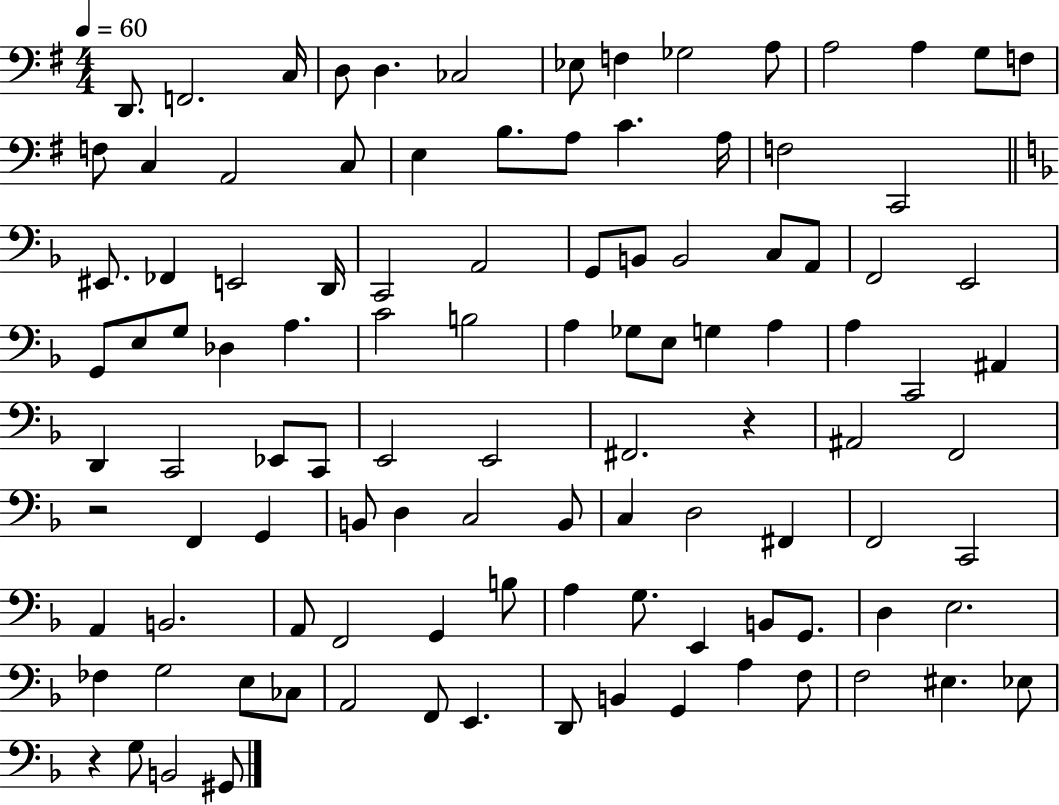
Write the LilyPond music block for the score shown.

{
  \clef bass
  \numericTimeSignature
  \time 4/4
  \key g \major
  \tempo 4 = 60
  d,8. f,2. c16 | d8 d4. ces2 | ees8 f4 ges2 a8 | a2 a4 g8 f8 | \break f8 c4 a,2 c8 | e4 b8. a8 c'4. a16 | f2 c,2 | \bar "||" \break \key d \minor eis,8. fes,4 e,2 d,16 | c,2 a,2 | g,8 b,8 b,2 c8 a,8 | f,2 e,2 | \break g,8 e8 g8 des4 a4. | c'2 b2 | a4 ges8 e8 g4 a4 | a4 c,2 ais,4 | \break d,4 c,2 ees,8 c,8 | e,2 e,2 | fis,2. r4 | ais,2 f,2 | \break r2 f,4 g,4 | b,8 d4 c2 b,8 | c4 d2 fis,4 | f,2 c,2 | \break a,4 b,2. | a,8 f,2 g,4 b8 | a4 g8. e,4 b,8 g,8. | d4 e2. | \break fes4 g2 e8 ces8 | a,2 f,8 e,4. | d,8 b,4 g,4 a4 f8 | f2 eis4. ees8 | \break r4 g8 b,2 gis,8 | \bar "|."
}